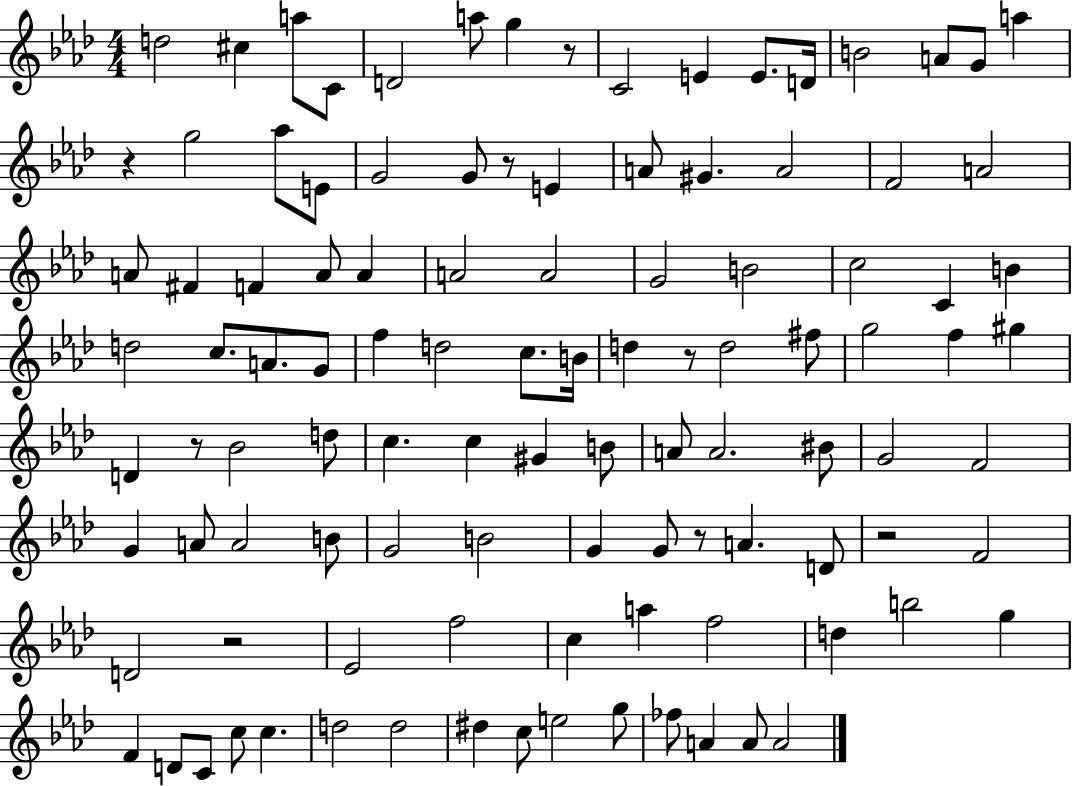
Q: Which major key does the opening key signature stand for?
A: Ab major